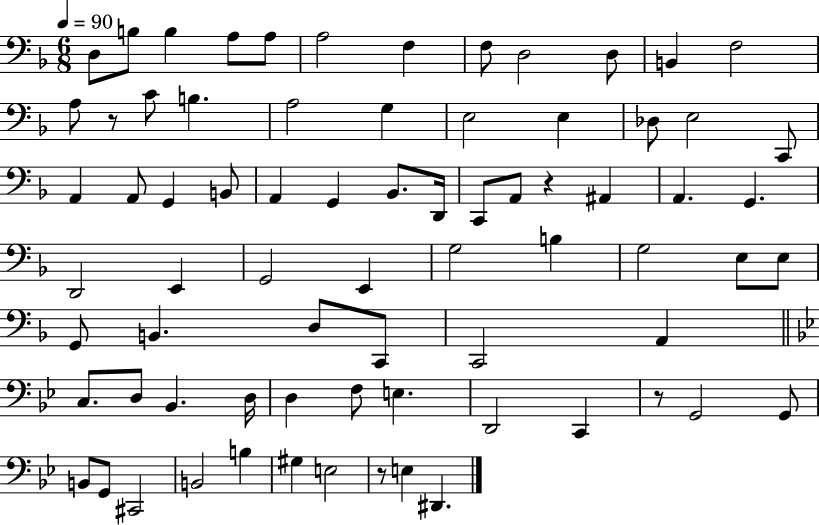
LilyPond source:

{
  \clef bass
  \numericTimeSignature
  \time 6/8
  \key f \major
  \tempo 4 = 90
  d8 b8 b4 a8 a8 | a2 f4 | f8 d2 d8 | b,4 f2 | \break a8 r8 c'8 b4. | a2 g4 | e2 e4 | des8 e2 c,8 | \break a,4 a,8 g,4 b,8 | a,4 g,4 bes,8. d,16 | c,8 a,8 r4 ais,4 | a,4. g,4. | \break d,2 e,4 | g,2 e,4 | g2 b4 | g2 e8 e8 | \break g,8 b,4. d8 c,8 | c,2 a,4 | \bar "||" \break \key bes \major c8. d8 bes,4. d16 | d4 f8 e4. | d,2 c,4 | r8 g,2 g,8 | \break b,8 g,8 cis,2 | b,2 b4 | gis4 e2 | r8 e4 dis,4. | \break \bar "|."
}